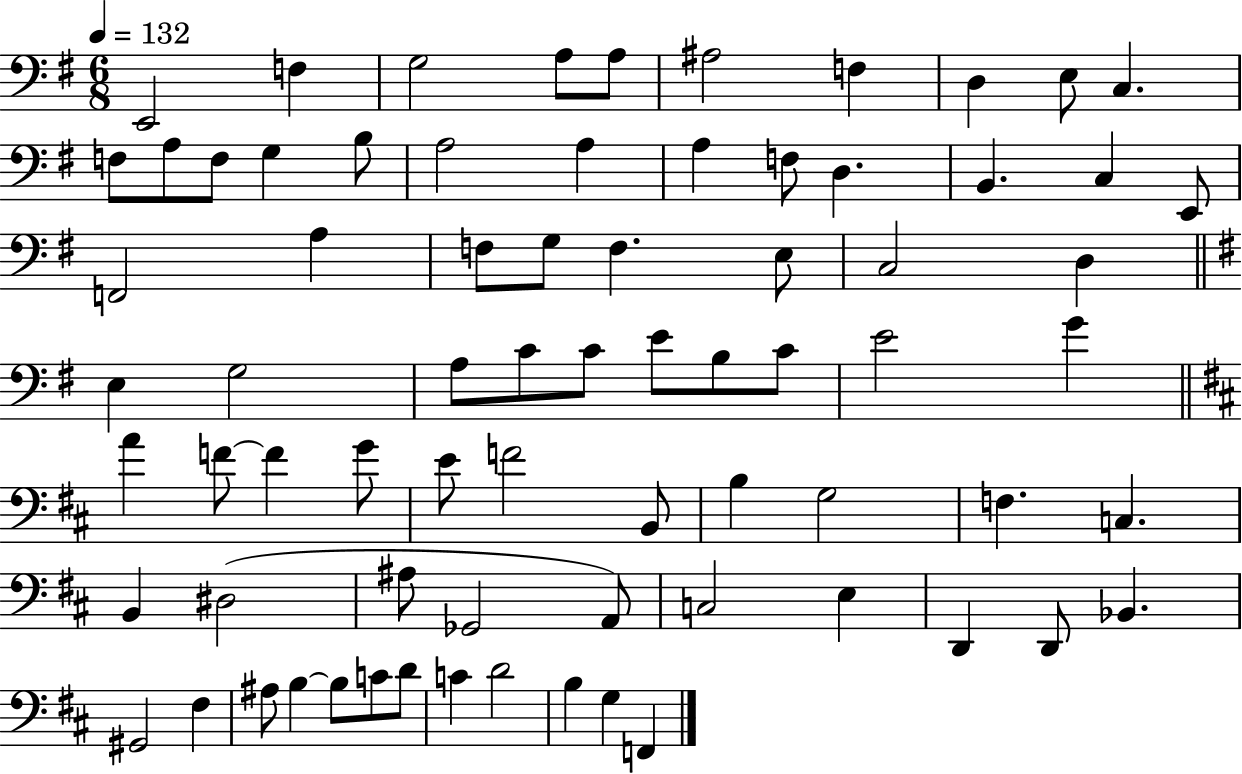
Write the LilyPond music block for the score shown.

{
  \clef bass
  \numericTimeSignature
  \time 6/8
  \key g \major
  \tempo 4 = 132
  e,2 f4 | g2 a8 a8 | ais2 f4 | d4 e8 c4. | \break f8 a8 f8 g4 b8 | a2 a4 | a4 f8 d4. | b,4. c4 e,8 | \break f,2 a4 | f8 g8 f4. e8 | c2 d4 | \bar "||" \break \key g \major e4 g2 | a8 c'8 c'8 e'8 b8 c'8 | e'2 g'4 | \bar "||" \break \key d \major a'4 f'8~ f'4 g'8 | e'8 f'2 b,8 | b4 g2 | f4. c4. | \break b,4 dis2( | ais8 ges,2 a,8) | c2 e4 | d,4 d,8 bes,4. | \break gis,2 fis4 | ais8 b4~ b8 c'8 d'8 | c'4 d'2 | b4 g4 f,4 | \break \bar "|."
}